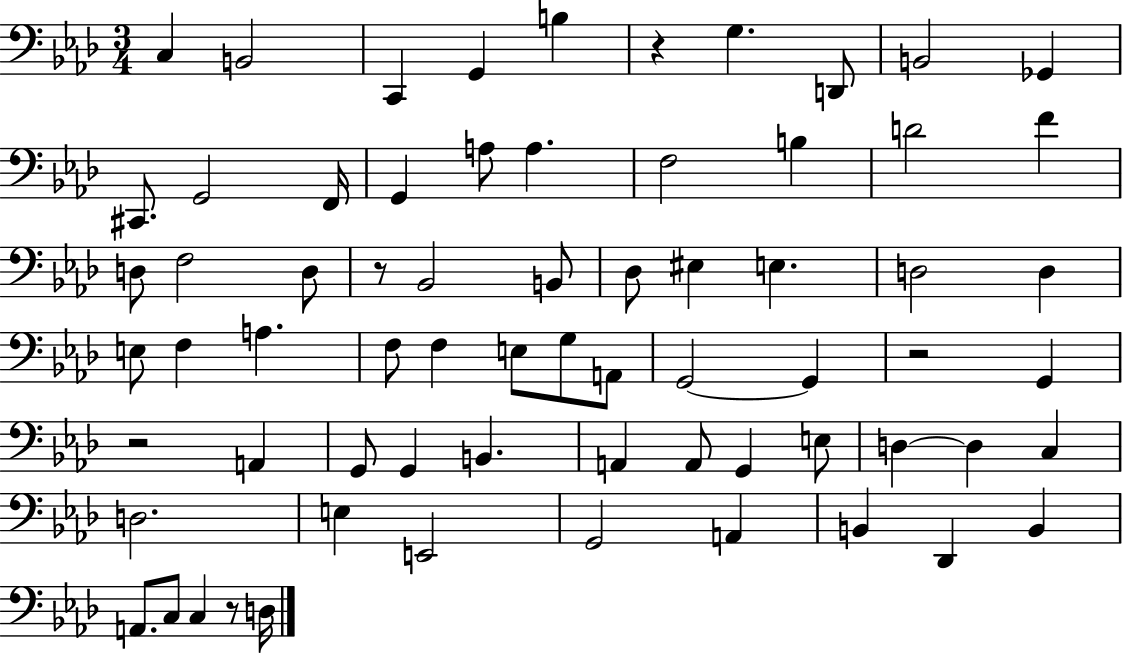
{
  \clef bass
  \numericTimeSignature
  \time 3/4
  \key aes \major
  c4 b,2 | c,4 g,4 b4 | r4 g4. d,8 | b,2 ges,4 | \break cis,8. g,2 f,16 | g,4 a8 a4. | f2 b4 | d'2 f'4 | \break d8 f2 d8 | r8 bes,2 b,8 | des8 eis4 e4. | d2 d4 | \break e8 f4 a4. | f8 f4 e8 g8 a,8 | g,2~ g,4 | r2 g,4 | \break r2 a,4 | g,8 g,4 b,4. | a,4 a,8 g,4 e8 | d4~ d4 c4 | \break d2. | e4 e,2 | g,2 a,4 | b,4 des,4 b,4 | \break a,8. c8 c4 r8 d16 | \bar "|."
}